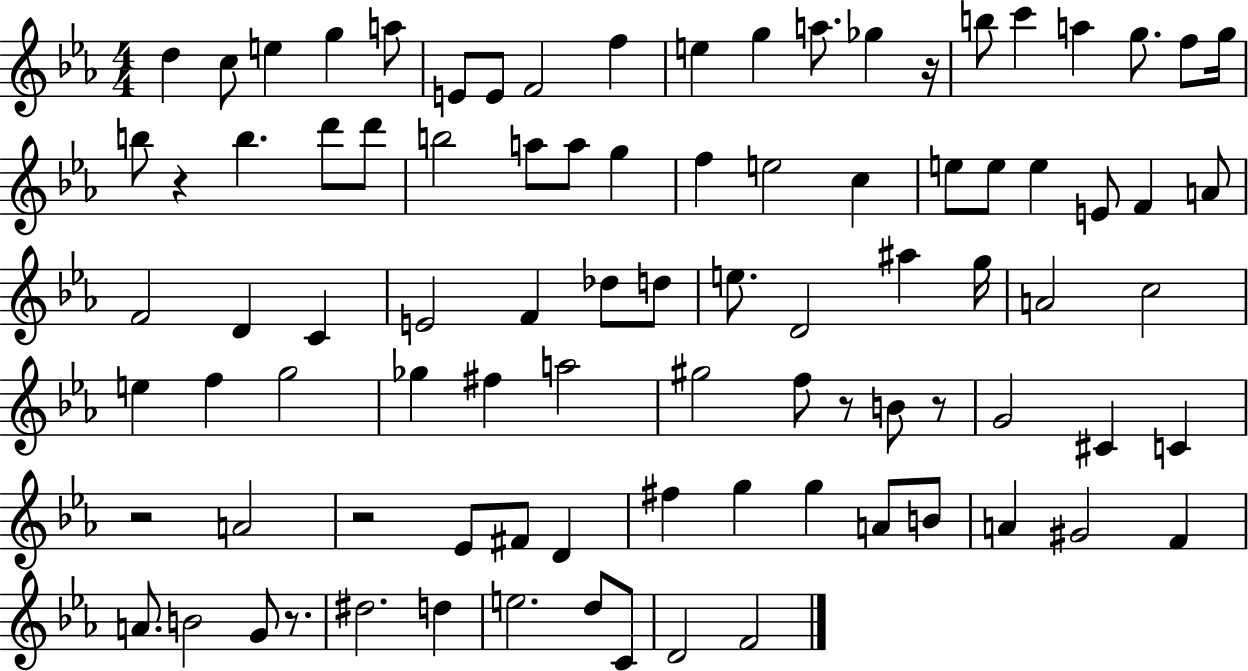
D5/q C5/e E5/q G5/q A5/e E4/e E4/e F4/h F5/q E5/q G5/q A5/e. Gb5/q R/s B5/e C6/q A5/q G5/e. F5/e G5/s B5/e R/q B5/q. D6/e D6/e B5/h A5/e A5/e G5/q F5/q E5/h C5/q E5/e E5/e E5/q E4/e F4/q A4/e F4/h D4/q C4/q E4/h F4/q Db5/e D5/e E5/e. D4/h A#5/q G5/s A4/h C5/h E5/q F5/q G5/h Gb5/q F#5/q A5/h G#5/h F5/e R/e B4/e R/e G4/h C#4/q C4/q R/h A4/h R/h Eb4/e F#4/e D4/q F#5/q G5/q G5/q A4/e B4/e A4/q G#4/h F4/q A4/e. B4/h G4/e R/e. D#5/h. D5/q E5/h. D5/e C4/e D4/h F4/h